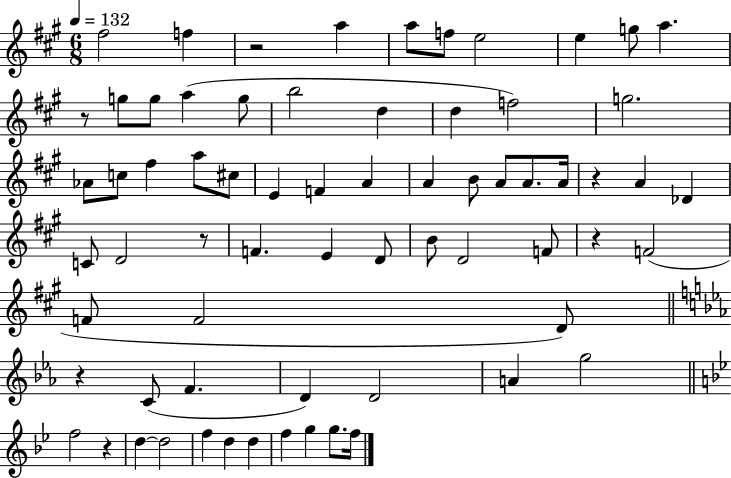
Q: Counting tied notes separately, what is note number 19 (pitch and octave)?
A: Ab4